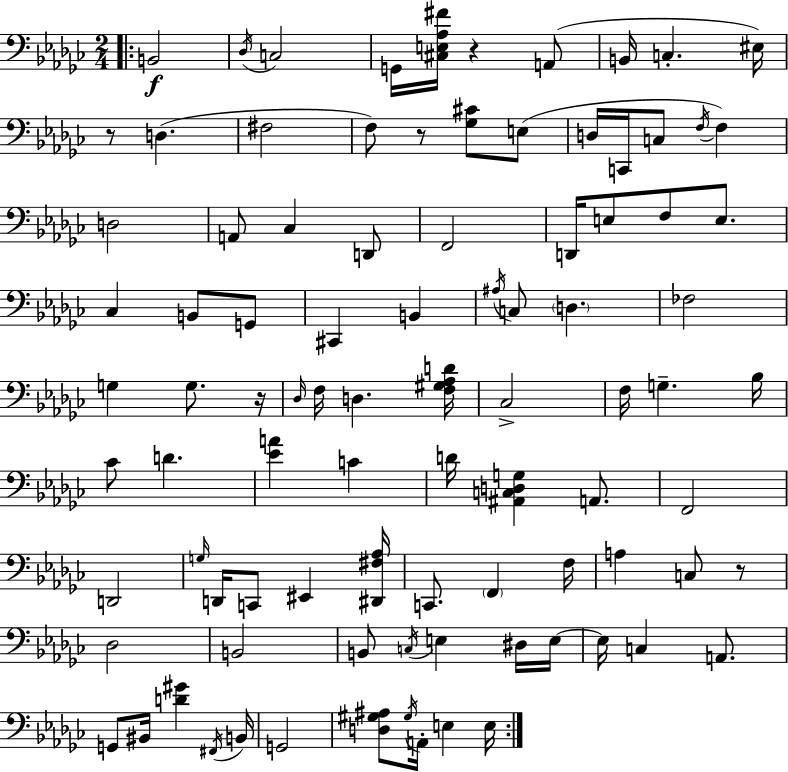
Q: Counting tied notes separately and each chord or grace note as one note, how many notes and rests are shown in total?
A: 92